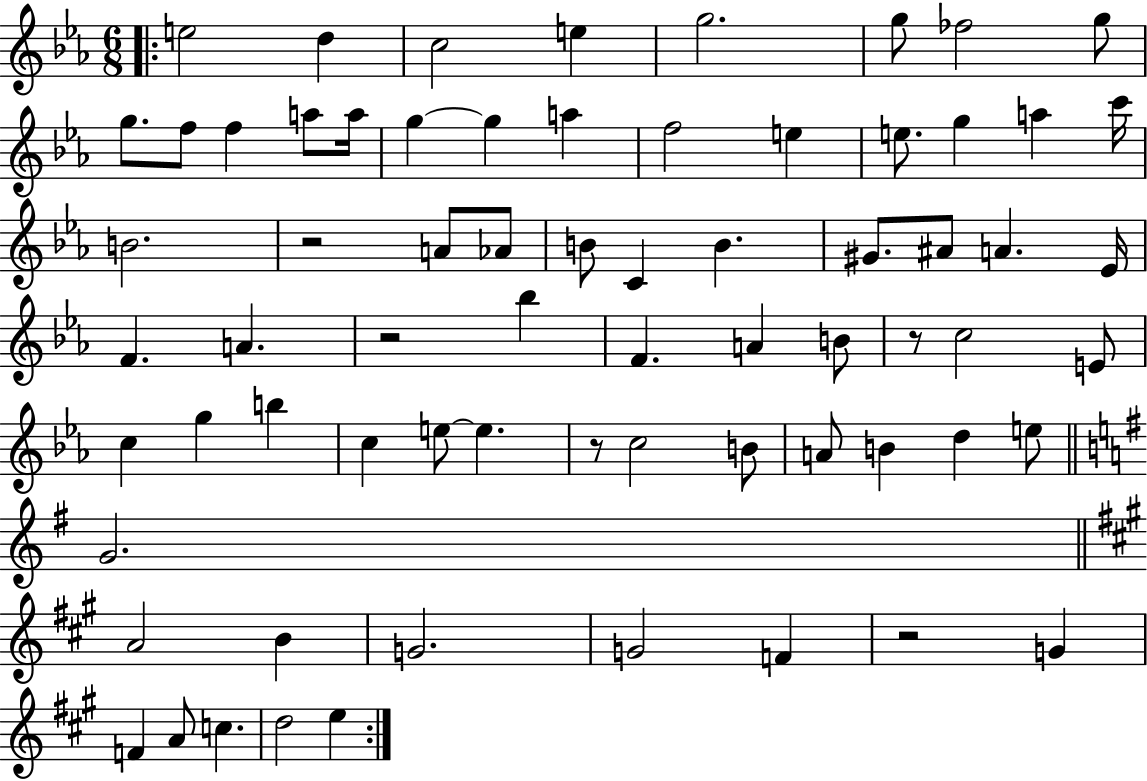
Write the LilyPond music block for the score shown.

{
  \clef treble
  \numericTimeSignature
  \time 6/8
  \key ees \major
  \repeat volta 2 { \bar ".|:" e''2 d''4 | c''2 e''4 | g''2. | g''8 fes''2 g''8 | \break g''8. f''8 f''4 a''8 a''16 | g''4~ g''4 a''4 | f''2 e''4 | e''8. g''4 a''4 c'''16 | \break b'2. | r2 a'8 aes'8 | b'8 c'4 b'4. | gis'8. ais'8 a'4. ees'16 | \break f'4. a'4. | r2 bes''4 | f'4. a'4 b'8 | r8 c''2 e'8 | \break c''4 g''4 b''4 | c''4 e''8~ e''4. | r8 c''2 b'8 | a'8 b'4 d''4 e''8 | \break \bar "||" \break \key g \major g'2. | \bar "||" \break \key a \major a'2 b'4 | g'2. | g'2 f'4 | r2 g'4 | \break f'4 a'8 c''4. | d''2 e''4 | }
}